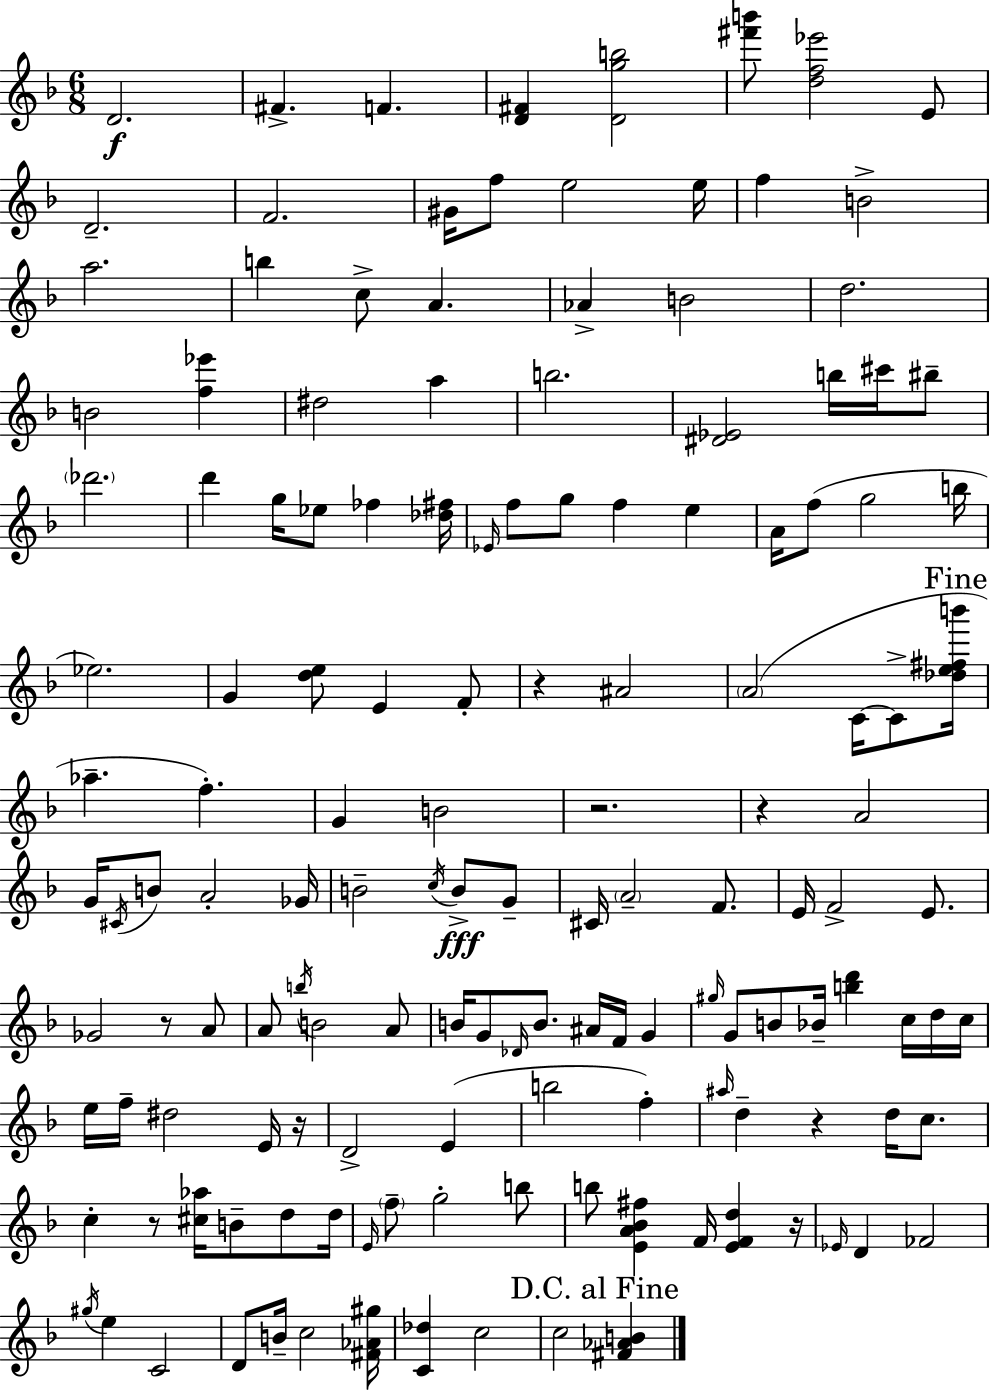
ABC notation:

X:1
T:
M:6/8
L:1/8
K:Dm
!f!D6 | !accent!^F3 =F3 | [D^F]2 [Dg=b]4 | [^f'=b'] [d=f_e']4 =E |
!tenuto!D6 | F6 | ^G/2 f e4 e/2 | f2 !accent!=B4 |
a6 | =b2 !accent!c A3 | !accent!_A2 =B4 | d6 |
=B4 [f_e']2 | ^d4 a2 | =b6 | [^D_E]4 =b/2 ^c'/2 !tenuto!^b |
_d'6 | d'2 g/2 _e _f2 [_d^f]/2 | {_E/2} f g f2 =e2 | A/2 (f g4 =b/2 |
_e6) | G2 [de] E2 .F | z2 ^A4 | (A4 C/2- !accent!C [_de^f=b']/2 "^Fine"|
!tenuto!_a3 .f3) | G2 =B4 | z6 | z2 A4 |
G/2 {/^C/2} =B .A4 _G/2 | !tenuto!=B4 {/c/2} !fff!!accent!=B !tenuto!G | ^C/2 !tenuto!A4 F3/2 | E/2 !accent!F4 E3/2 |
_G4 z A | A {/=b/2} =B4 A | =B/2 G {_D/2} =B3/2 ^A/2 F/2 G2 | {^g/2} =G =B !tenuto!_B/2 [=bd']2 c/2 d/2 c/2 |
e/2 !tenuto!f/2 ^d4 E/2 z/2 | !accent!D4 (E2 | =b4 .f2) | {^a/2} !tenuto!d2 z2 d/2 c3/2 |
.c2 z [^c_a]/2 !tenuto!=B d d/2 | {E/2} !tenuto!f .g4 =b | =b [EA_B^f]2 =F/2 [E=Fd]2 z/2 | {_E/2} D2 _F4 |
{/^g/2} e2 C4 | D !tenuto!=B/2 c4 [^F_A^g]/2 | [C_d]2 c4 | c4 [^F_A=B]2 "^D.C. al Fine"|]